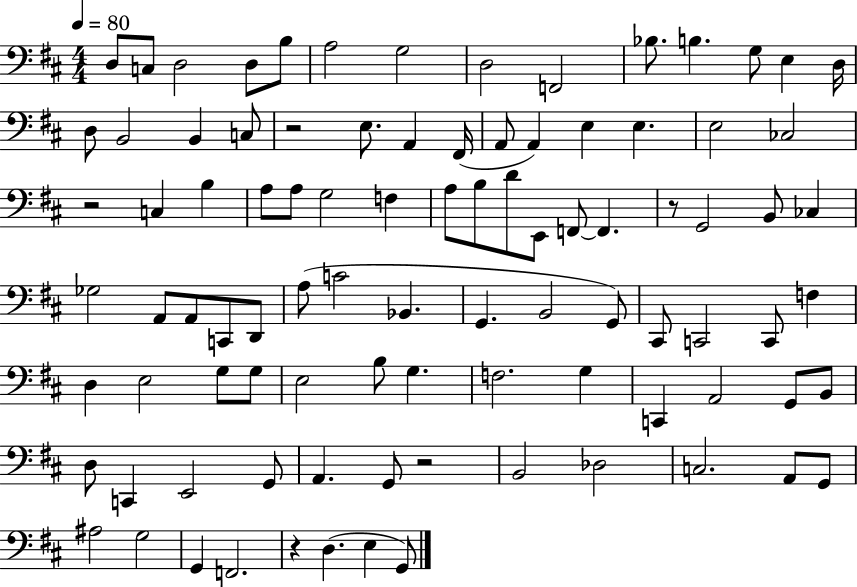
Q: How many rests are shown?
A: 5